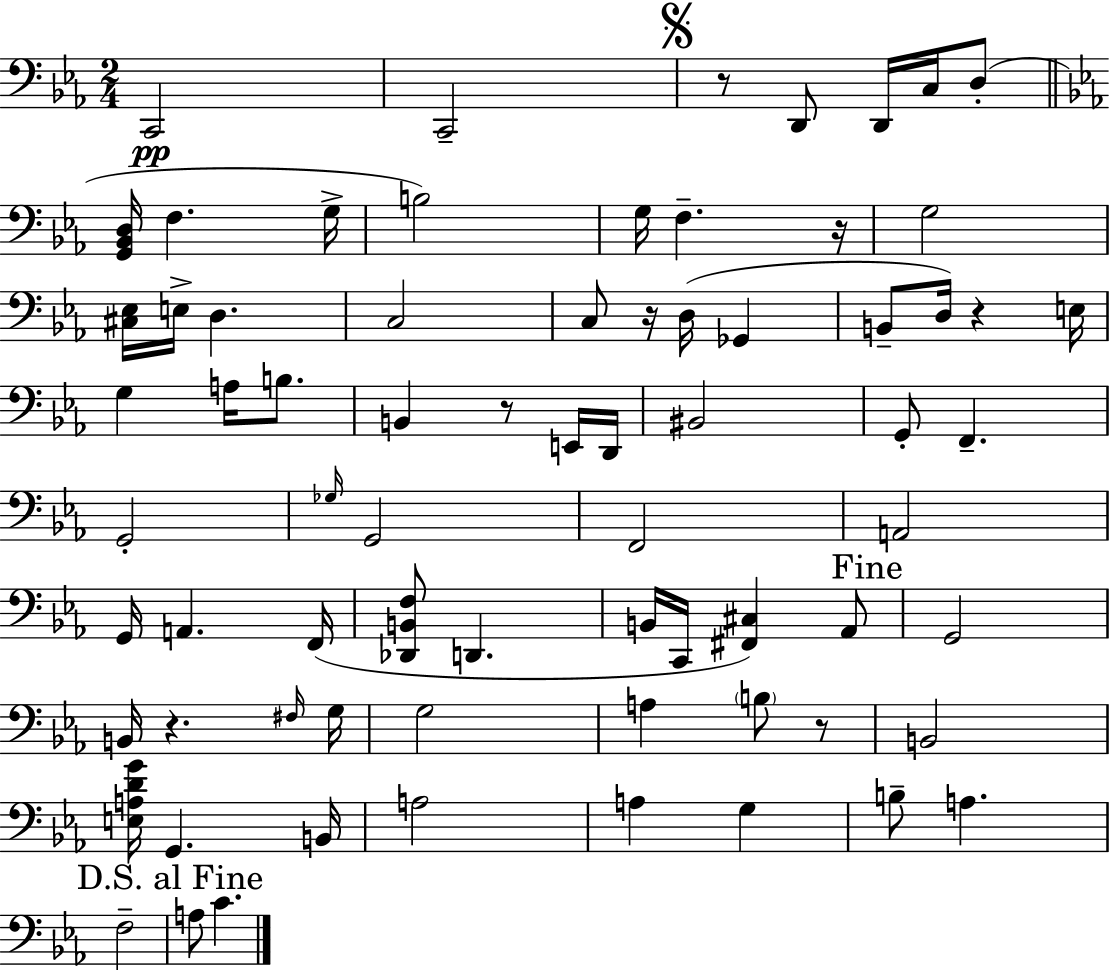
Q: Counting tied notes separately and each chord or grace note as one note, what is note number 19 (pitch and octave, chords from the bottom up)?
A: D3